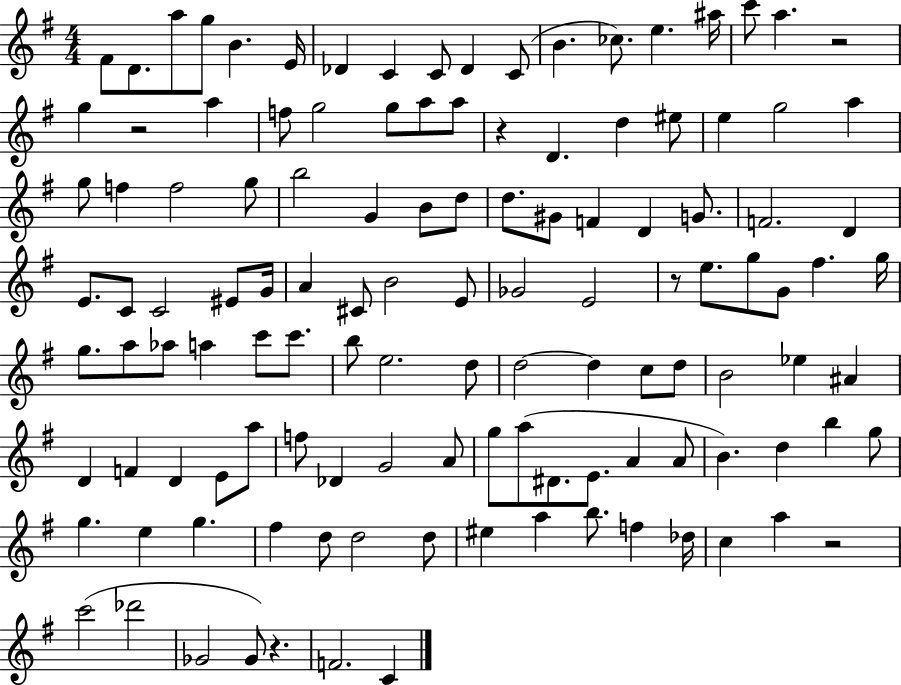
X:1
T:
M:4/4
L:1/8
K:G
F D3/2 a g B3 E/2 | _D2 C2 C _D2 (C | B3 _c3/2) e3 ^a/2 | c' a3 z4 |
g2 z4 a2 | =f g4 g a a | z2 D3 d2 ^e | e2 g4 a2 |
g =f2 =f4 g | b4 G2 B d | d3/2 ^G =F2 D2 =G3/2 | =F6 D2 |
E3/2 C C4 ^E G/2 | A2 ^C B4 E | _G4 E4 | z e3/2 g G f3 g/2 |
g3/2 a _a =a2 c' c'3/2 | b e6 d | d4- d2 c d | B4 _e2 ^A2 |
D2 =F2 D2 E a | =f _D2 G4 A | g (a ^D3/2 E3/2 A2 A | B3) d2 b2 g |
g3 e2 g3 | f2 d d4 d | ^e2 a2 b3/2 =f2 _d/2 | c2 a2 z4 |
(c'4 _d'4 | _G4 _G) z3 | =F6 C2 |]